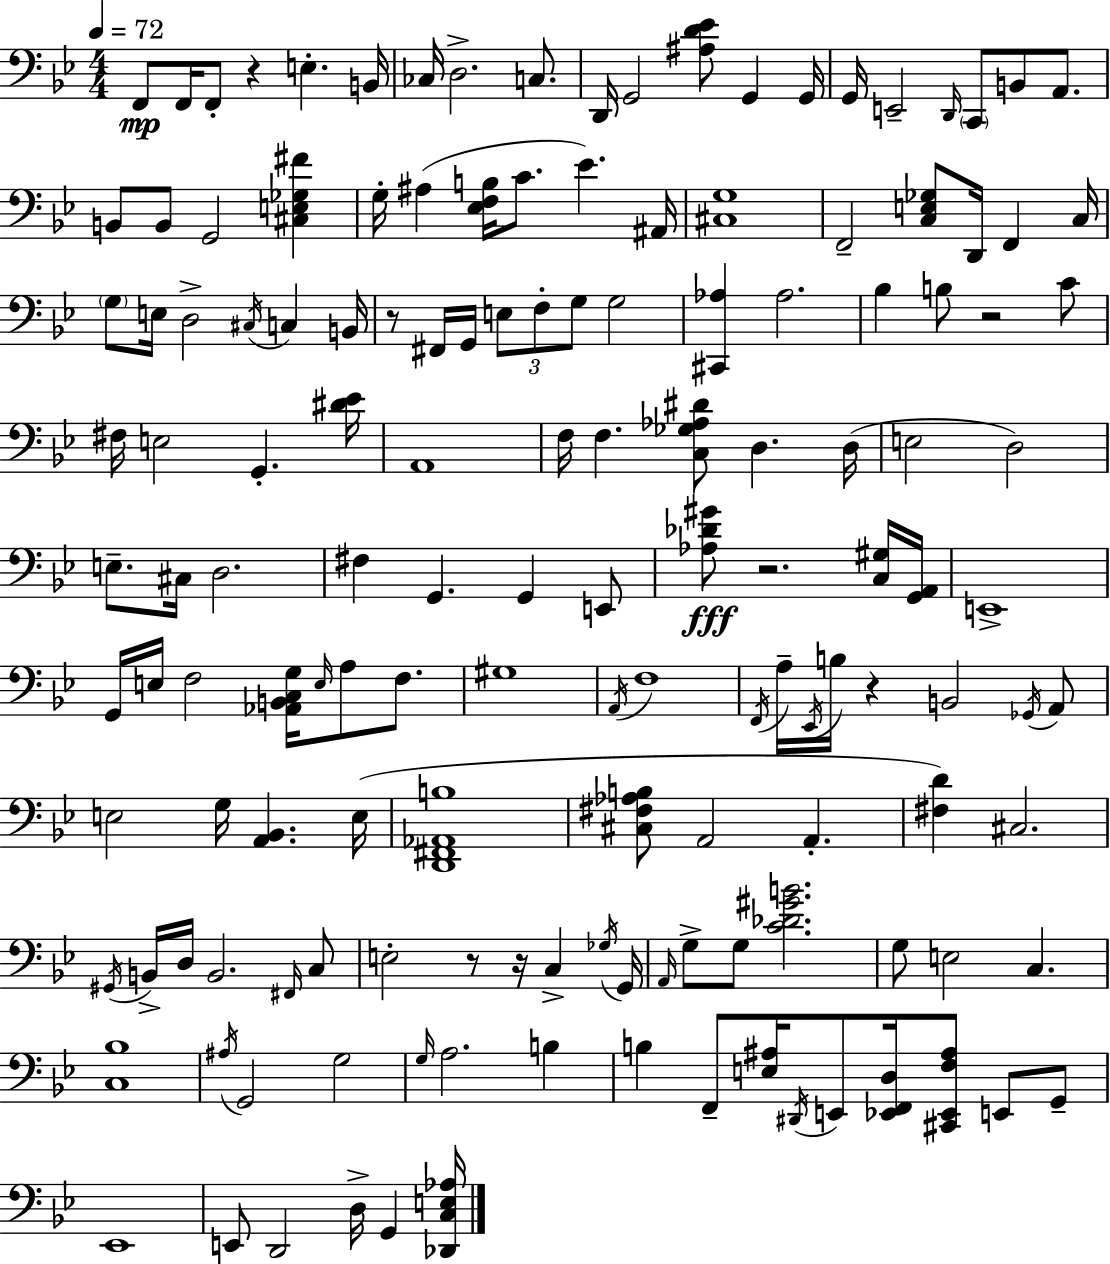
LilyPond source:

{
  \clef bass
  \numericTimeSignature
  \time 4/4
  \key bes \major
  \tempo 4 = 72
  f,8\mp f,16 f,8-. r4 e4.-. b,16 | ces16 d2.-> c8. | d,16 g,2 <ais d' ees'>8 g,4 g,16 | g,16 e,2-- \grace { d,16 } \parenthesize c,8 b,8 a,8. | \break b,8 b,8 g,2 <cis e ges fis'>4 | g16-. ais4( <ees f b>16 c'8. ees'4.) ais,16 | <cis g>1 | f,2-- <c e ges>8 d,16 f,4 c16 | \break \parenthesize g8 e16 d2-> \acciaccatura { cis16 } c4 b,16 | r8 fis,16 g,16 \tuplet 3/2 { e8 f8-. g8 } g2 | <cis, aes>4 aes2. | bes4 b8 r2 c'8 | \break fis16 e2 g,4.-. <dis' ees'>16 | a,1 | f16 f4. <c ges aes dis'>8 d4. d16( | e2 d2) | \break e8.-- cis16 d2. | fis4 g,4. g,4 e,8 | <aes des' gis'>8\fff r2. <c gis>16 <g, a,>16 | e,1-> | \break g,16 e16 f2 <aes, b, c g>16 \grace { e16 } a8 f8. | gis1 | \acciaccatura { a,16 } f1 | \acciaccatura { f,16 } a16-- \acciaccatura { ees,16 } b16 r4 b,2 \acciaccatura { ges,16 } a,8 | \break e2 g16 <a, bes,>4. e16( | <d, fis, aes, b>1 | <cis fis aes b>8 a,2 a,4.-. | <fis d'>4) cis2. | \break \acciaccatura { gis,16 } b,16-> d16 b,2. \grace { fis,16 } c8 | e2-. r8 r16 c4-> \acciaccatura { ges16 } g,16 | \grace { a,16 } g8-> g8 <c' des' gis' b'>2. | g8 e2 c4. | \break <c bes>1 | \acciaccatura { ais16 } g,2 g2 | \grace { g16 } a2. b4 | b4 f,8-- <e ais>16 \acciaccatura { dis,16 } e,8 <ees, f, d>16 <cis, ees, f ais>8 e,8 g,8-- | \break ees,1 | e,8 d,2 d16-> g,4 <des, c e aes>16 | \bar "|."
}